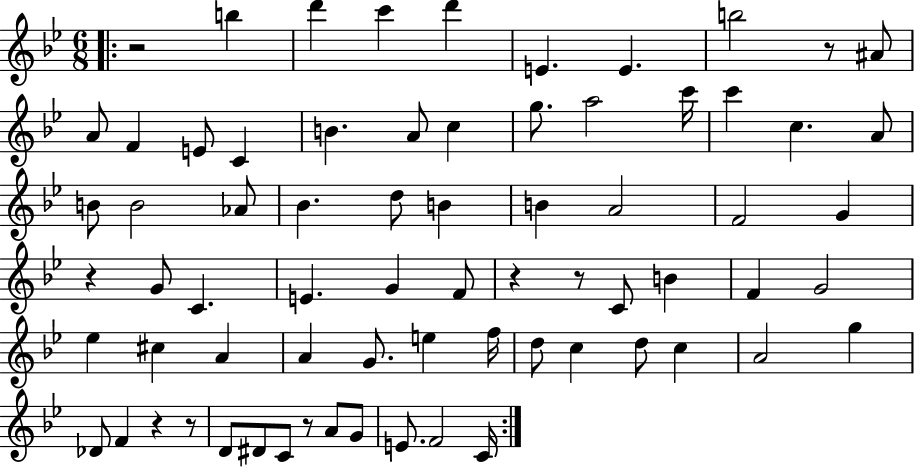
{
  \clef treble
  \numericTimeSignature
  \time 6/8
  \key bes \major
  \repeat volta 2 { \bar ".|:" r2 b''4 | d'''4 c'''4 d'''4 | e'4. e'4. | b''2 r8 ais'8 | \break a'8 f'4 e'8 c'4 | b'4. a'8 c''4 | g''8. a''2 c'''16 | c'''4 c''4. a'8 | \break b'8 b'2 aes'8 | bes'4. d''8 b'4 | b'4 a'2 | f'2 g'4 | \break r4 g'8 c'4. | e'4. g'4 f'8 | r4 r8 c'8 b'4 | f'4 g'2 | \break ees''4 cis''4 a'4 | a'4 g'8. e''4 f''16 | d''8 c''4 d''8 c''4 | a'2 g''4 | \break des'8 f'4 r4 r8 | d'8 dis'8 c'8 r8 a'8 g'8 | e'8. f'2 c'16 | }
}